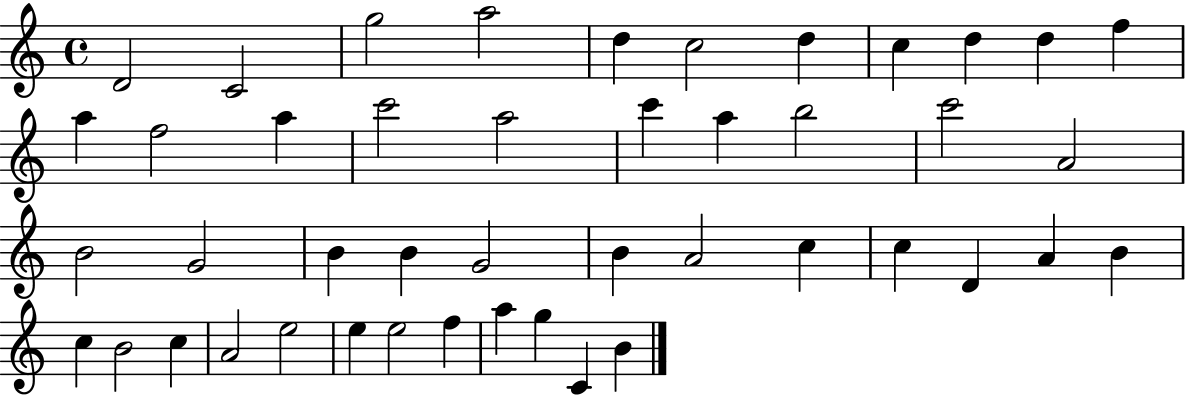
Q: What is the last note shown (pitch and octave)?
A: B4